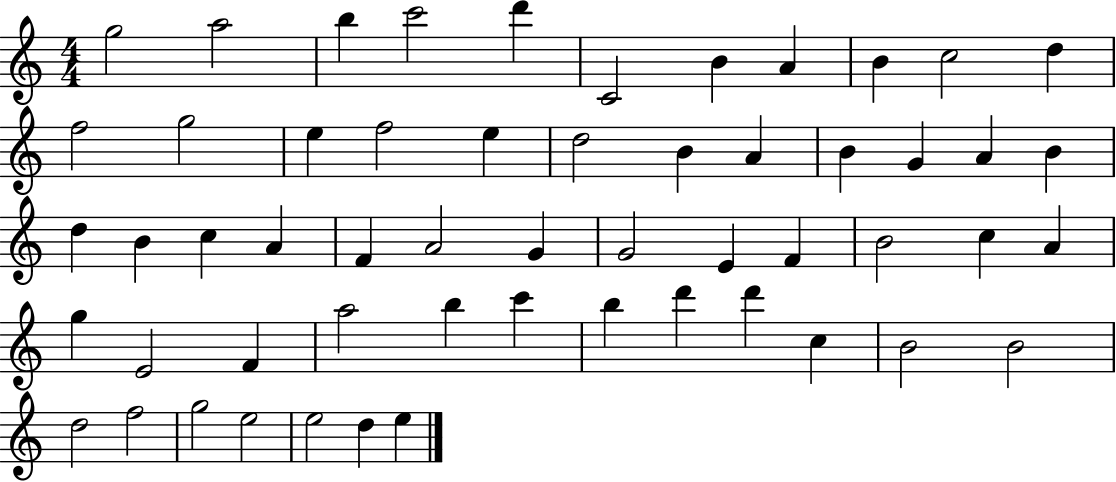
G5/h A5/h B5/q C6/h D6/q C4/h B4/q A4/q B4/q C5/h D5/q F5/h G5/h E5/q F5/h E5/q D5/h B4/q A4/q B4/q G4/q A4/q B4/q D5/q B4/q C5/q A4/q F4/q A4/h G4/q G4/h E4/q F4/q B4/h C5/q A4/q G5/q E4/h F4/q A5/h B5/q C6/q B5/q D6/q D6/q C5/q B4/h B4/h D5/h F5/h G5/h E5/h E5/h D5/q E5/q